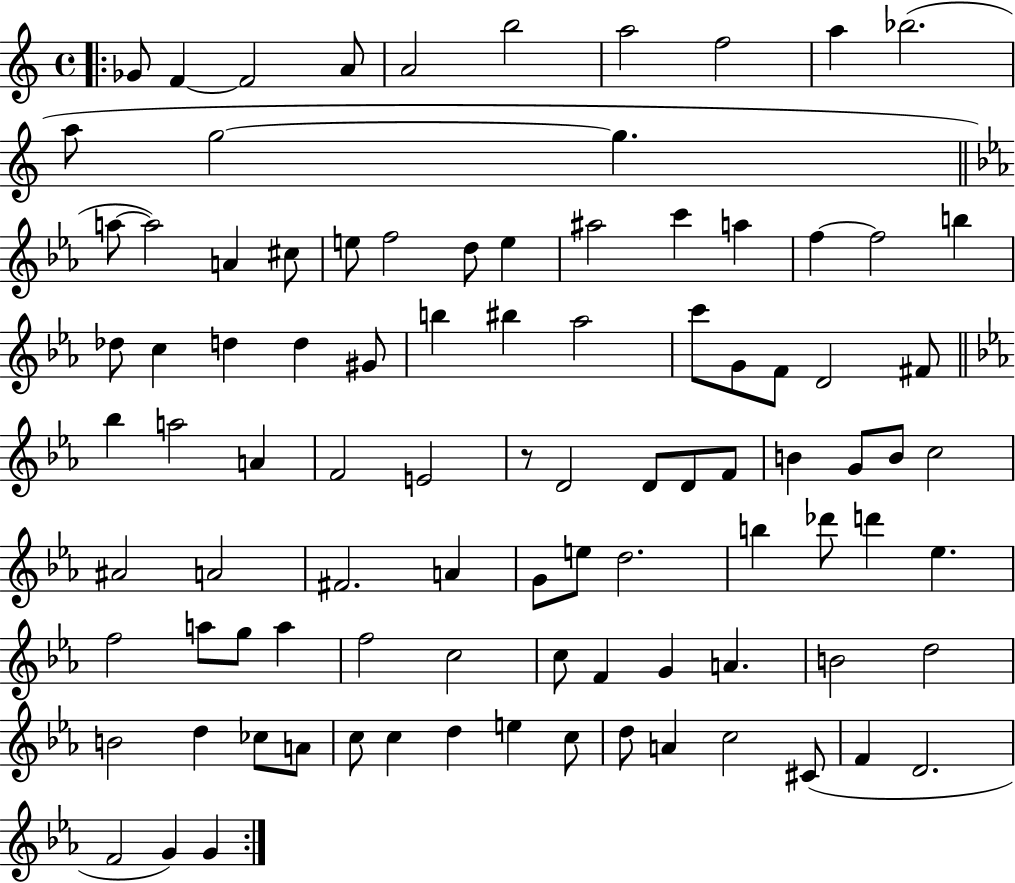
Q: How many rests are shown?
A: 1